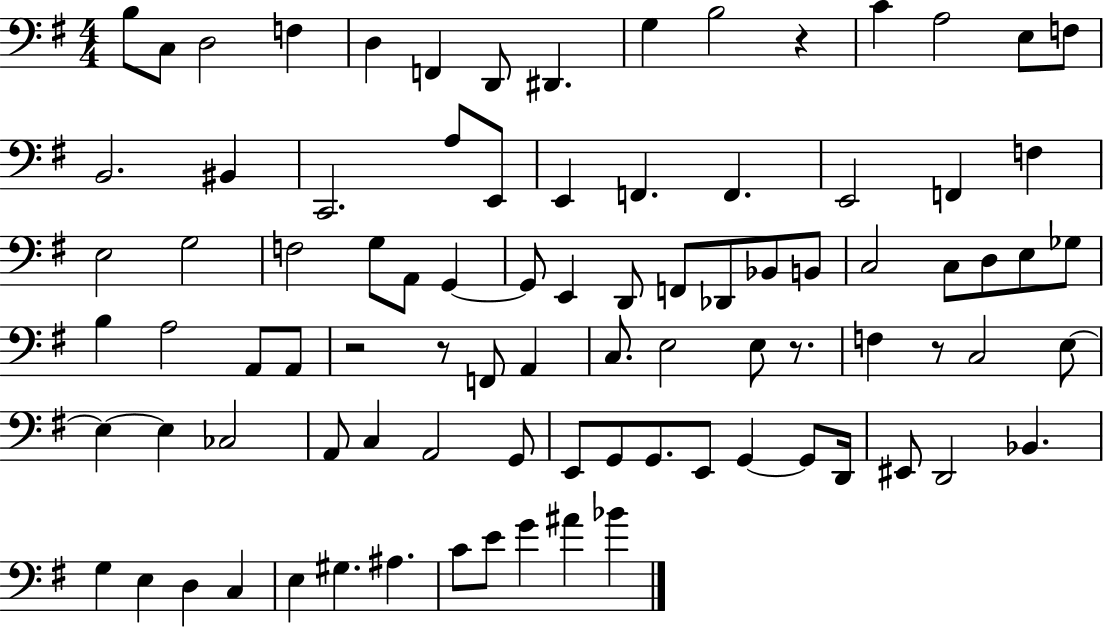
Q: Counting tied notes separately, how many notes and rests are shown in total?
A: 89